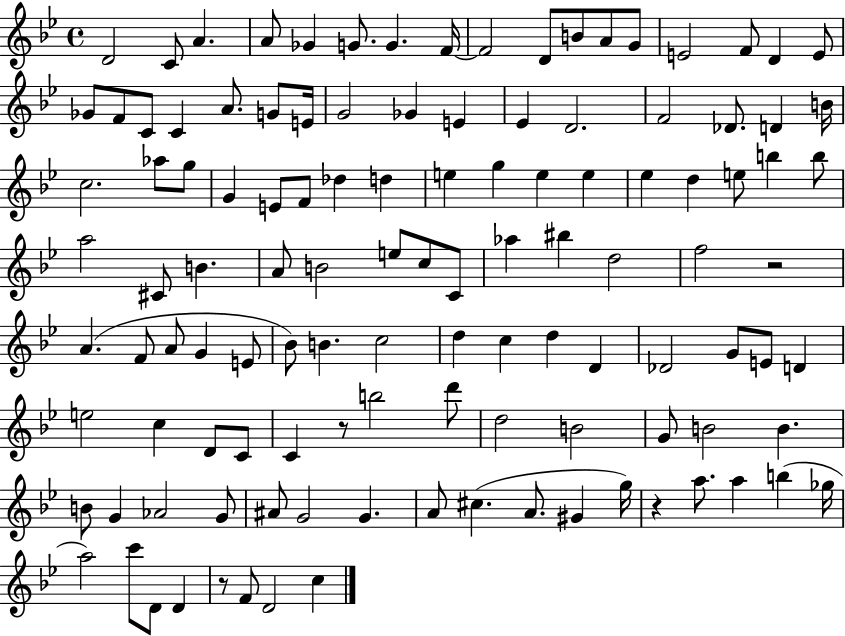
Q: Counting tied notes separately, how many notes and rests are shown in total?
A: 117